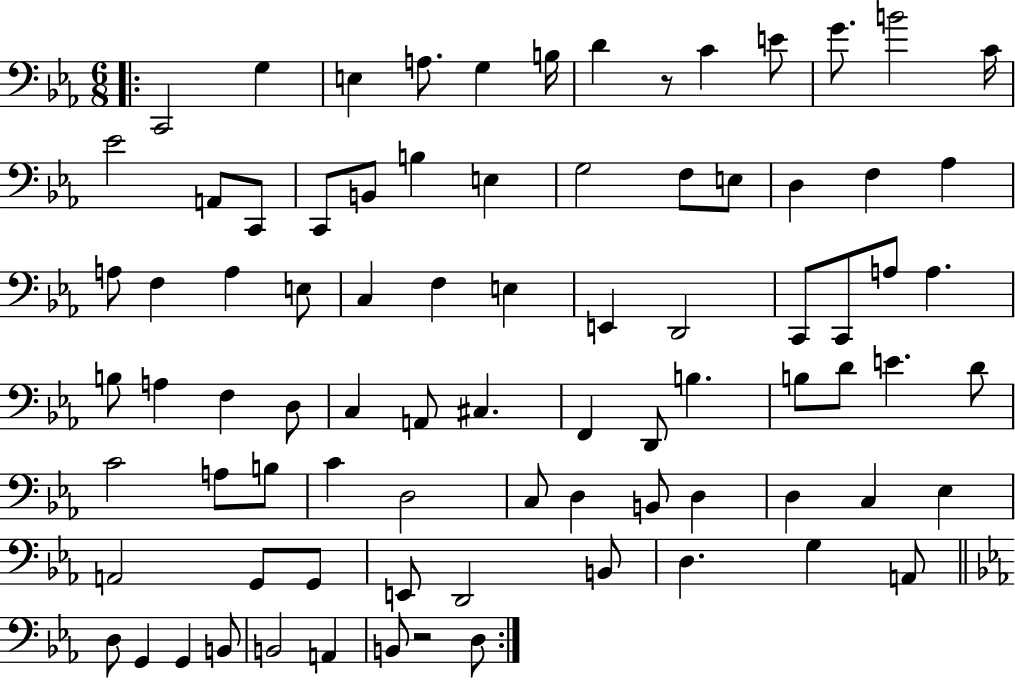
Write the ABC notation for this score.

X:1
T:
M:6/8
L:1/8
K:Eb clef=bass
|: C,,4 G,2 | =E,2 =A,3/2 G,2 =B,/2 | D2 z C2 =E | G3/2 =B4 C/2 |
E4 =A,, C,, | C,, =B,, =B,2 =E,2 | G,4 F, =E, | D,2 F,2 A,2 |
=A, F,2 =A,2 =E, | C,2 F,2 =E,2 | =E,,2 D,,4 | C,, C,, =A, =A,3 |
=B, =A,2 F,2 D, | C,2 =A,, ^C,3 | F,,2 D,, =B,3 | =B, D =E3 D |
C4 =A, =B, | C2 D,4 | C, D,2 =B,, D,2 | D,2 C,2 E,2 |
=A,,4 G,, G,, | =E,, D,,4 =B,, | D,3 G,2 =A,, ||
K:Eb clef=bass
D, G,,2 G,,2 =B,, | =B,,4 =A,,2 | =B,, z4 D, :|